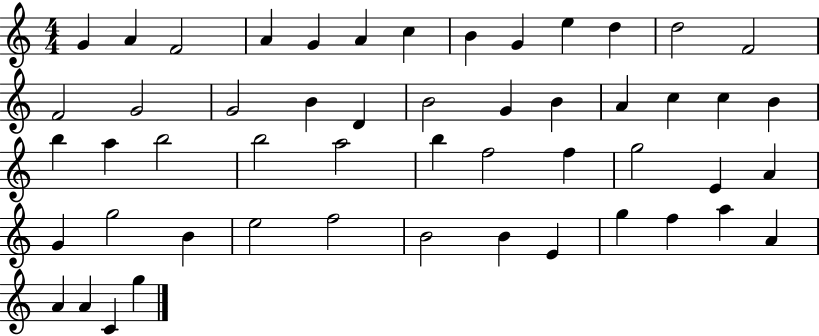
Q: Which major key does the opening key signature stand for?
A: C major